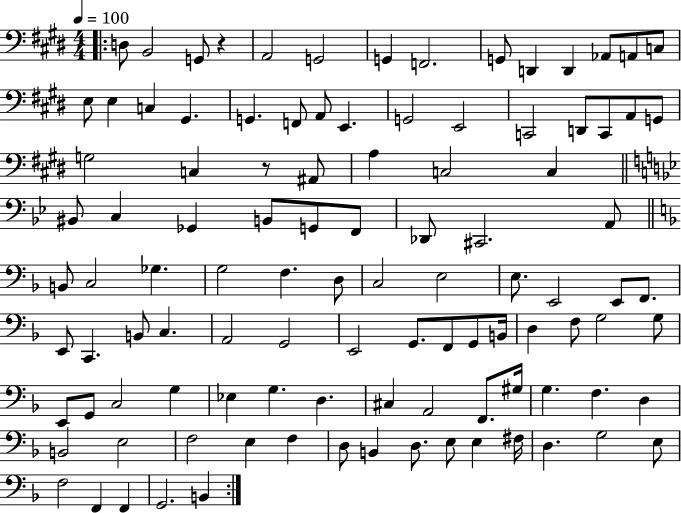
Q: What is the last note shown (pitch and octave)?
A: B2